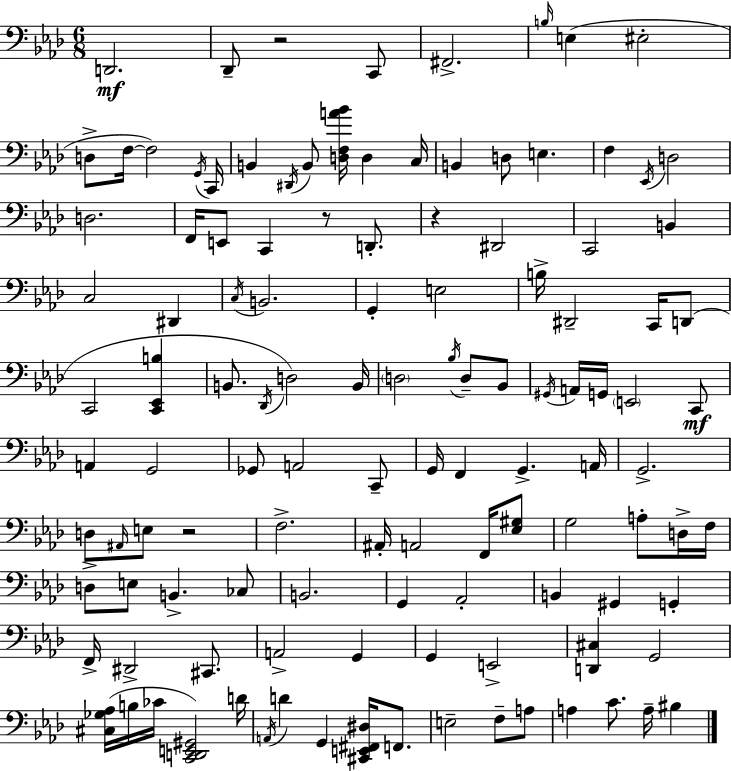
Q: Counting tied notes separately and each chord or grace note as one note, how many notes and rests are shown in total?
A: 119